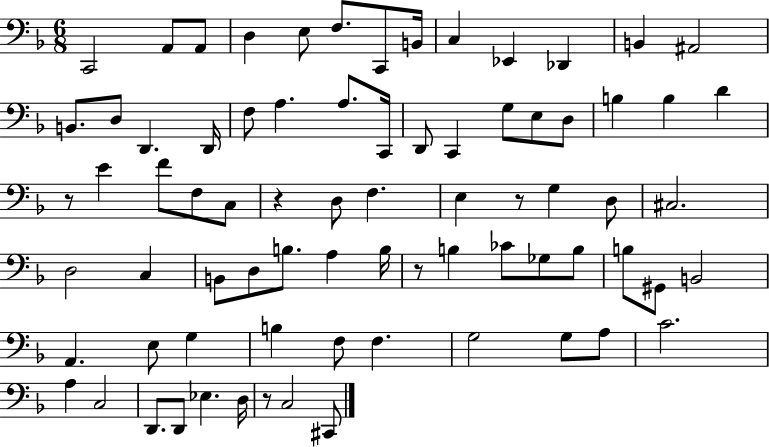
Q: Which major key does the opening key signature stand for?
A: F major